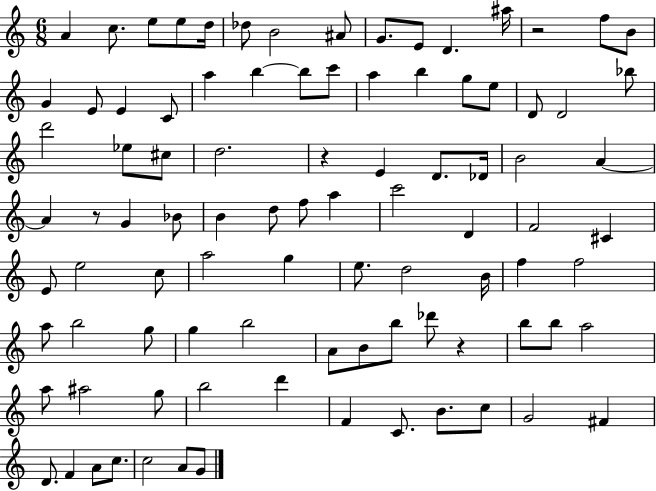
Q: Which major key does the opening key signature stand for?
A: C major